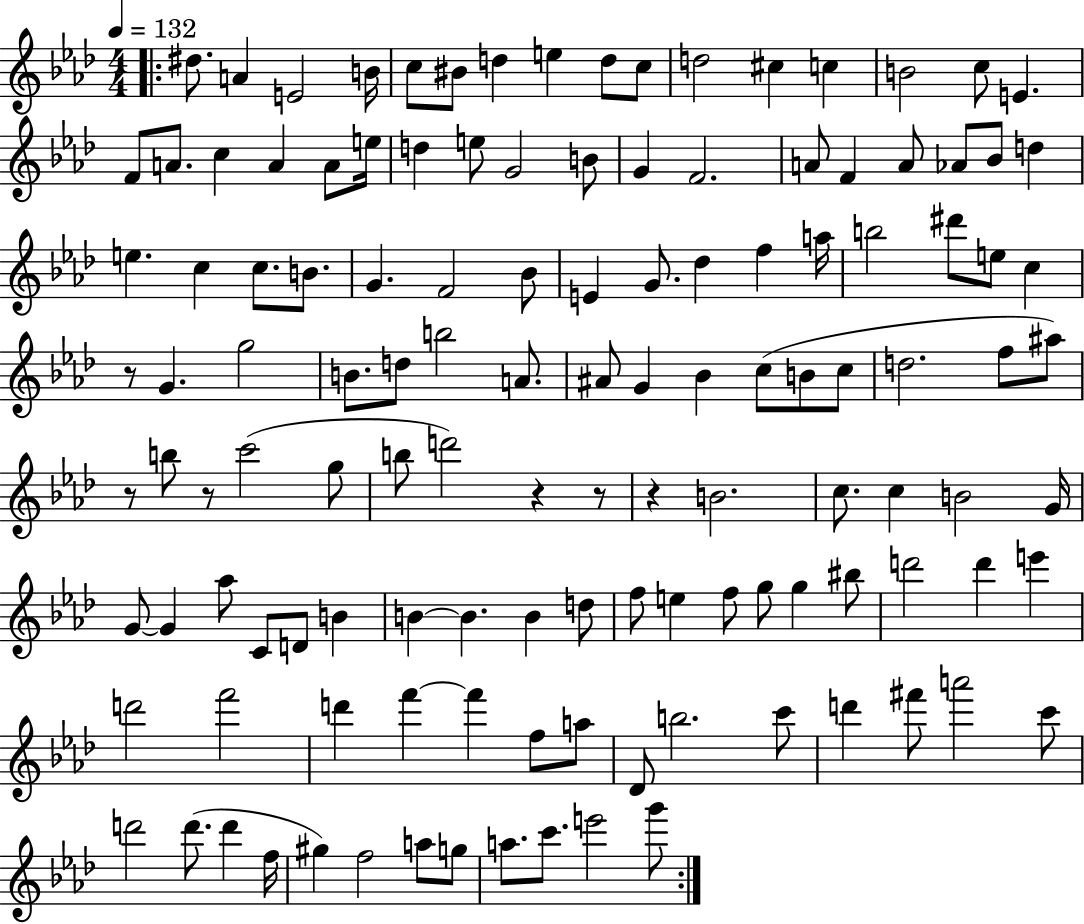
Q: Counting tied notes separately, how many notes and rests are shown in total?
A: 126